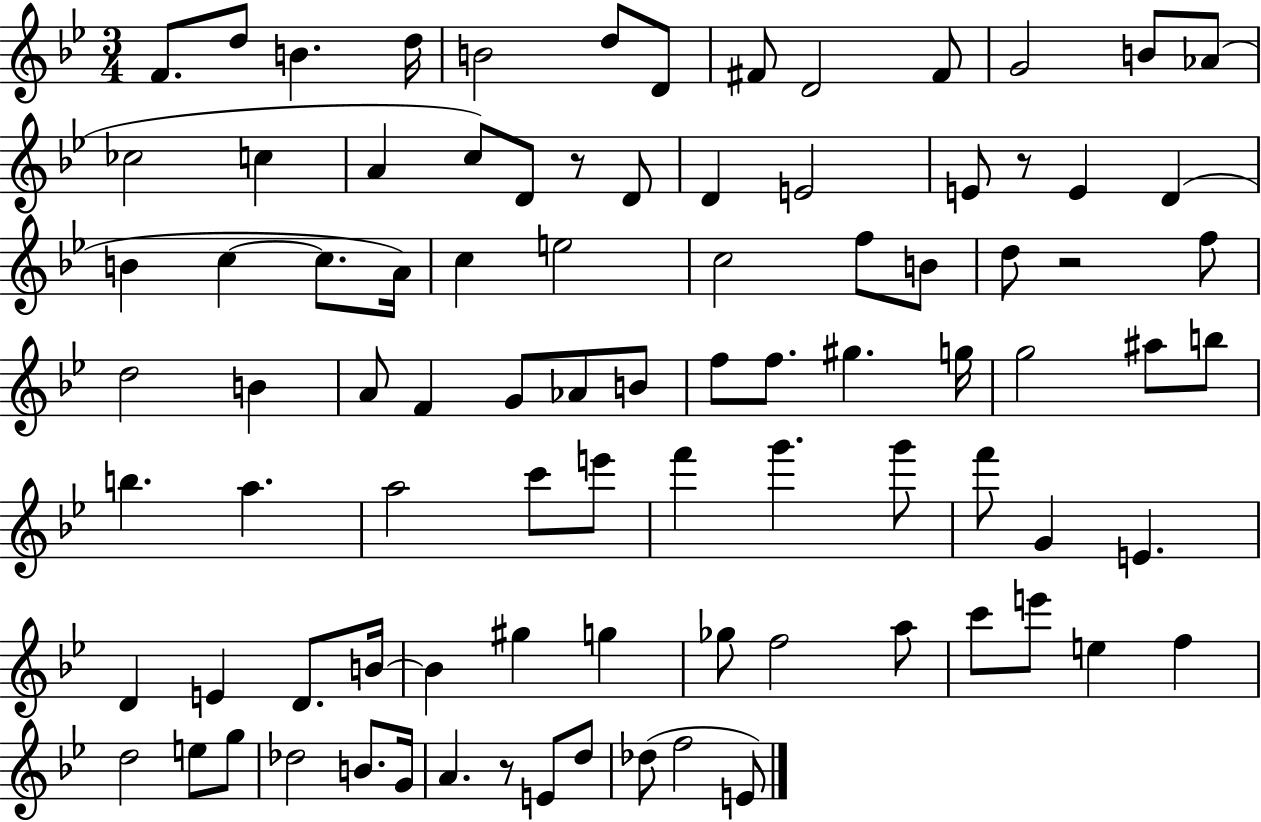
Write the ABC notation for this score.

X:1
T:
M:3/4
L:1/8
K:Bb
F3/2 d =B3 d/2 | =B4 d D | ^F D4 ^F | G4 =B (_A |
_c4 =c2 | A2 c) D z D | D2 =E4 | =E z =E2 (D2 |
=B2 c2- c3/2 A/2) | c2 =e4 | c4 f =B | d z4 f |
d4 =B2 | A F2 G _A =B | f f3/2 ^g3 =g/2 | g4 ^a =b |
=b3 a3 | a4 c' =e' | f'2 g'3 g' | f' G2 =E3 |
D2 =E2 D3/2 =B/2- | =B2 ^g2 =g2 | _g f4 a | c' =e' =e2 f2 |
d4 =e g | _d4 =B3/2 G/2 | A3 z =E d | (_d f4 =E) |]